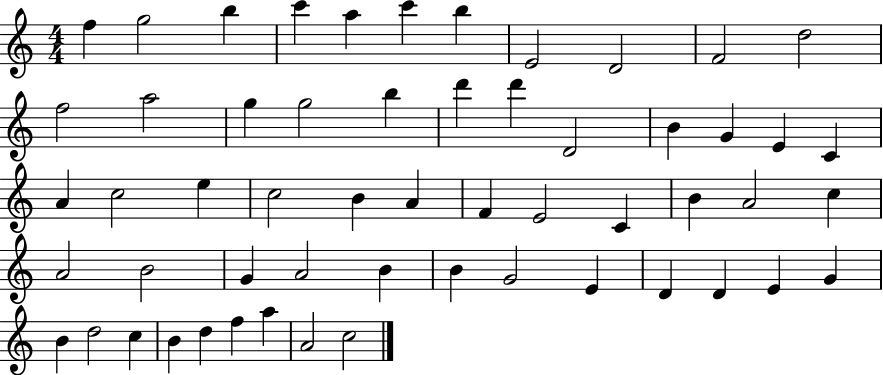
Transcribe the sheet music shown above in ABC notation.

X:1
T:
M:4/4
L:1/8
K:C
f2 g4 b2 | c'2 a2 c'2 b2 | E4 D4 | F4 d4 |
f4 a4 | g2 g4 b2 | d'2 d'2 D4 | B2 G2 E2 C2 |
A2 c4 e2 | c4 B2 A2 | F2 E4 C2 | B2 A4 c2 |
A4 B4 | G2 A4 B2 | B2 G4 E2 | D2 D2 E2 G2 |
B2 d4 c2 | B2 d2 f2 a2 | A4 c4 |]